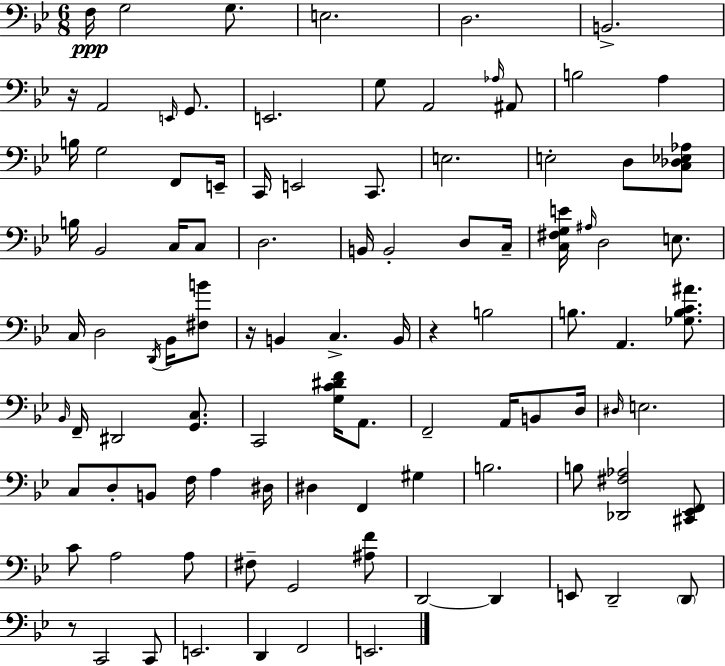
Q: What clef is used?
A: bass